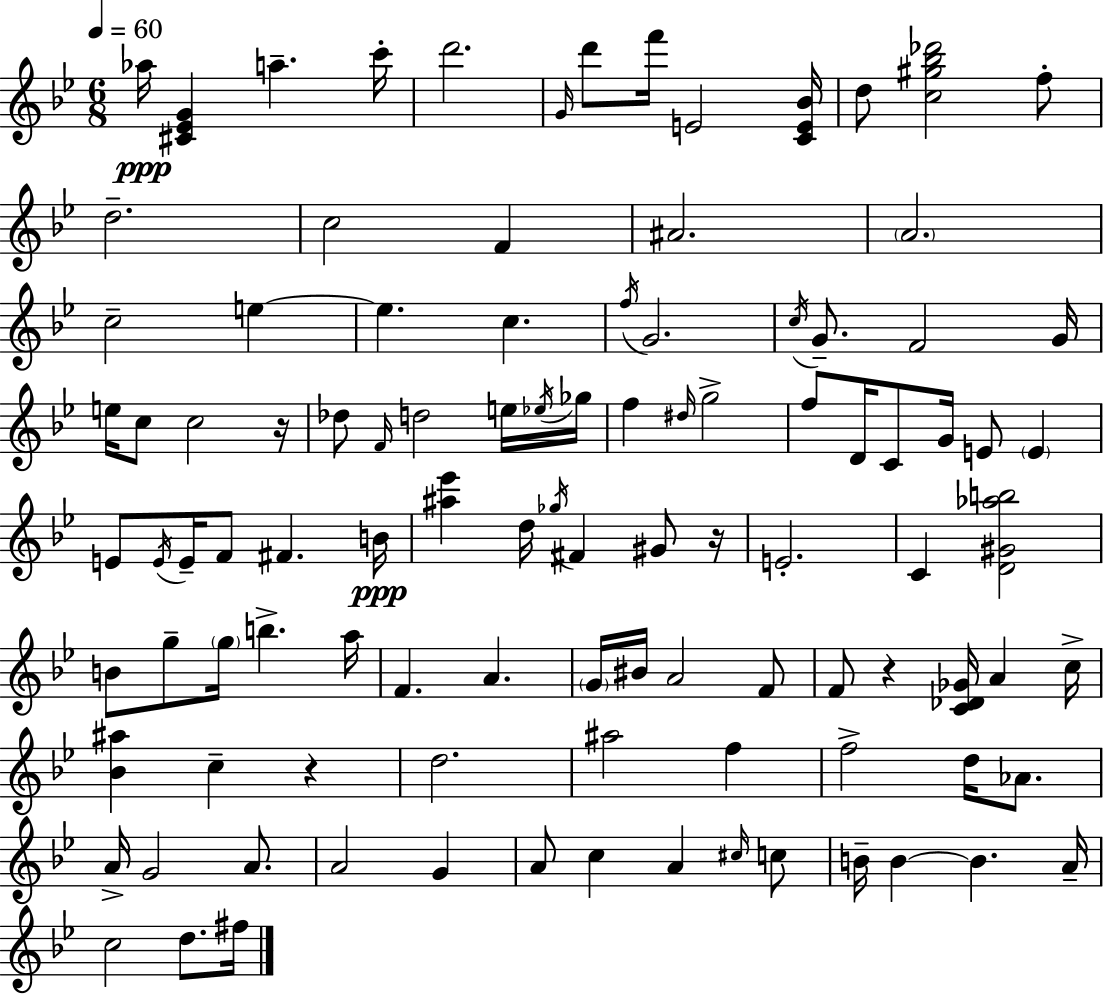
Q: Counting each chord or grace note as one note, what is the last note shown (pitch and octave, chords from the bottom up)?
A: F#5